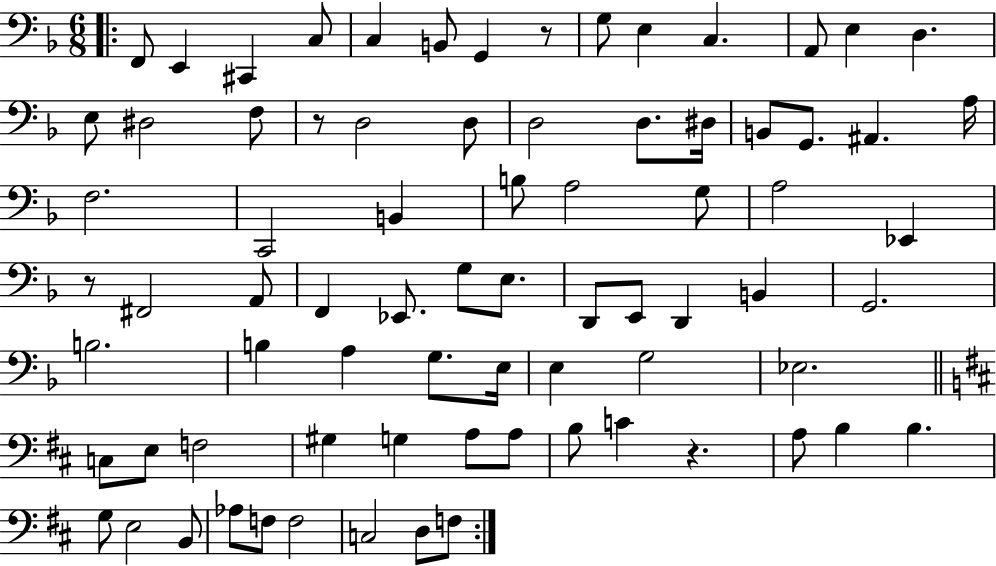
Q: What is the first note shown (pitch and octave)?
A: F2